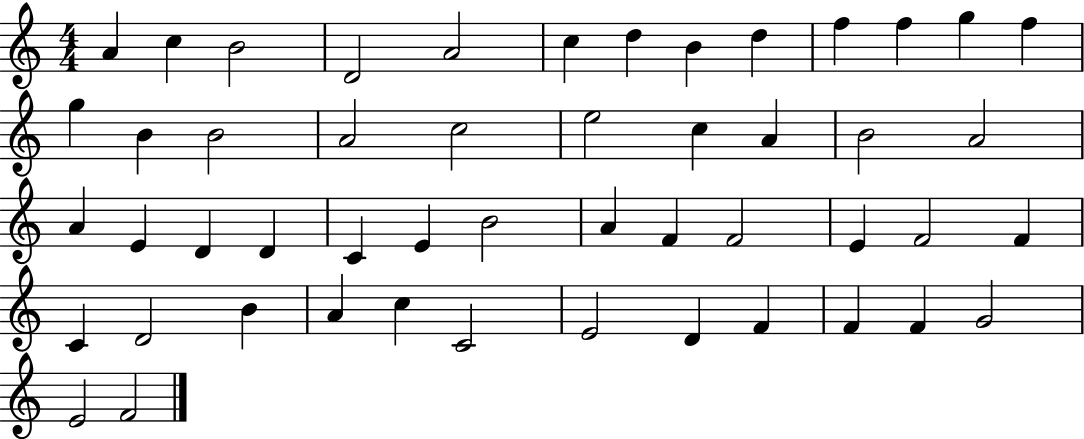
A4/q C5/q B4/h D4/h A4/h C5/q D5/q B4/q D5/q F5/q F5/q G5/q F5/q G5/q B4/q B4/h A4/h C5/h E5/h C5/q A4/q B4/h A4/h A4/q E4/q D4/q D4/q C4/q E4/q B4/h A4/q F4/q F4/h E4/q F4/h F4/q C4/q D4/h B4/q A4/q C5/q C4/h E4/h D4/q F4/q F4/q F4/q G4/h E4/h F4/h